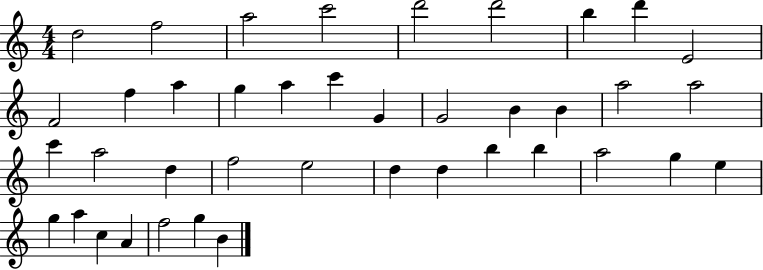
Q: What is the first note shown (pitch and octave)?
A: D5